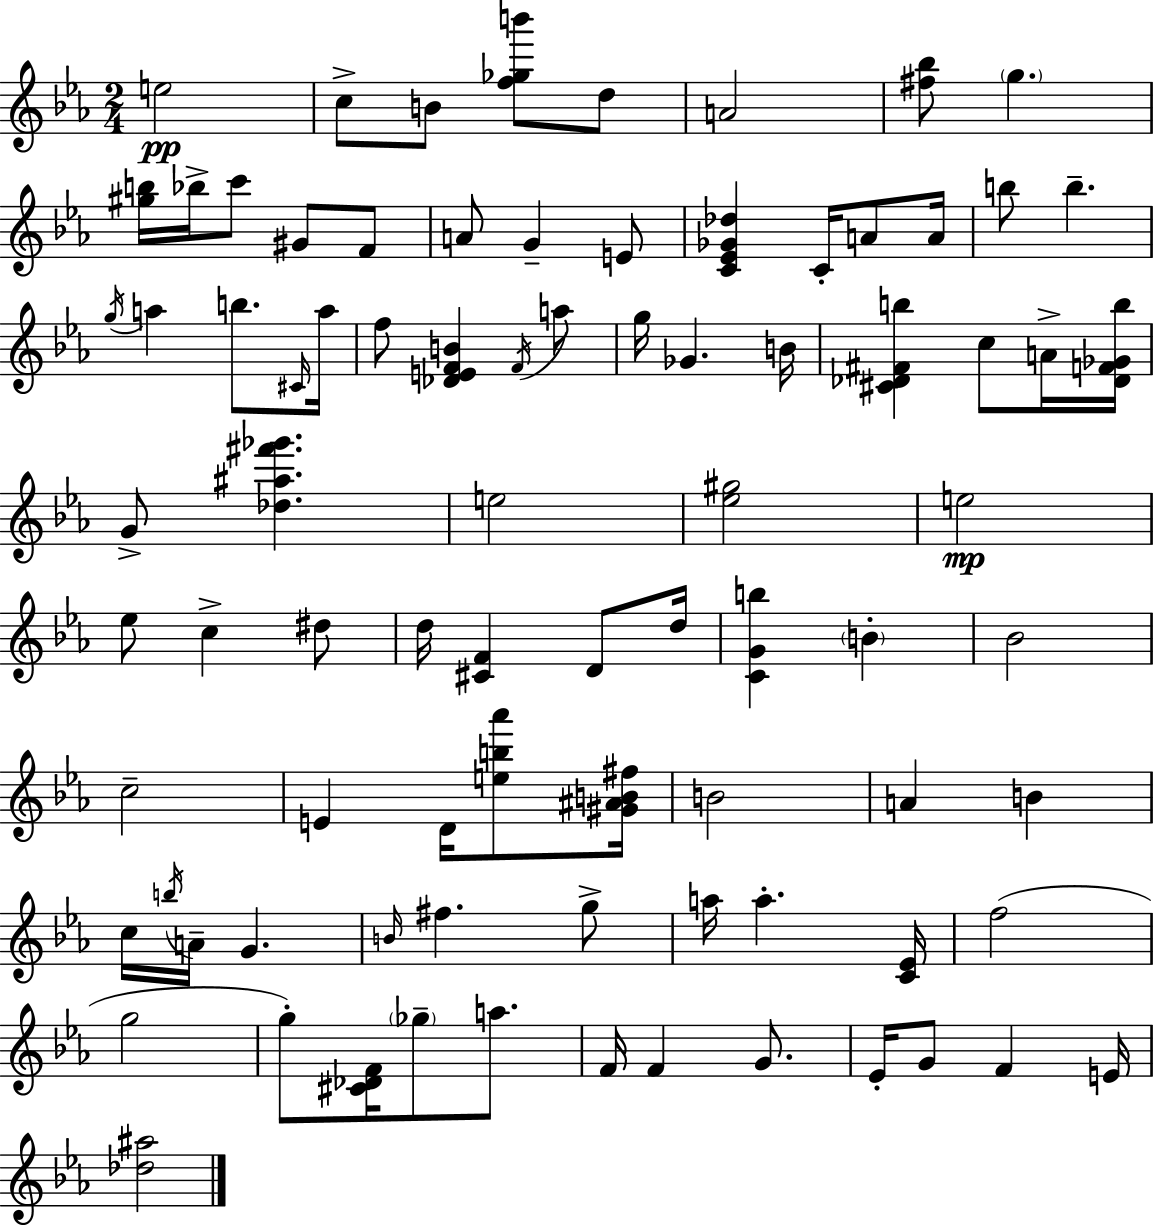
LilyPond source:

{
  \clef treble
  \numericTimeSignature
  \time 2/4
  \key ees \major
  e''2\pp | c''8-> b'8 <f'' ges'' b'''>8 d''8 | a'2 | <fis'' bes''>8 \parenthesize g''4. | \break <gis'' b''>16 bes''16-> c'''8 gis'8 f'8 | a'8 g'4-- e'8 | <c' ees' ges' des''>4 c'16-. a'8 a'16 | b''8 b''4.-- | \break \acciaccatura { g''16 } a''4 b''8. \grace { cis'16 } a''16 | f''8 <des' e' f' b'>4 \acciaccatura { f'16 } a''8 | g''16 ges'4. b'16 | <cis' des' fis' b''>4 c''8 a'16-> <des' f' ges' b''>16 | \break g'8-> <des'' ais'' fis''' ges'''>4. | e''2 | <ees'' gis''>2 | e''2\mp | \break ees''8 c''4-> dis''8 | d''16 <cis' f'>4 d'8 d''16 | <c' g' b''>4 \parenthesize b'4-. | bes'2 | \break c''2-- | e'4 d'16 <e'' b'' aes'''>8 <gis' ais' b' fis''>16 | b'2 | a'4 b'4 | \break c''16 \acciaccatura { b''16 } a'16-- g'4. | \grace { b'16 } fis''4. g''8-> | a''16 a''4.-. <c' ees'>16 | f''2( | \break g''2 | g''8-.) <cis' des' f'>16 \parenthesize ges''8-- a''8. | f'16 f'4 g'8. | ees'16-. g'8 f'4 e'16 | \break <des'' ais''>2 | \bar "|."
}